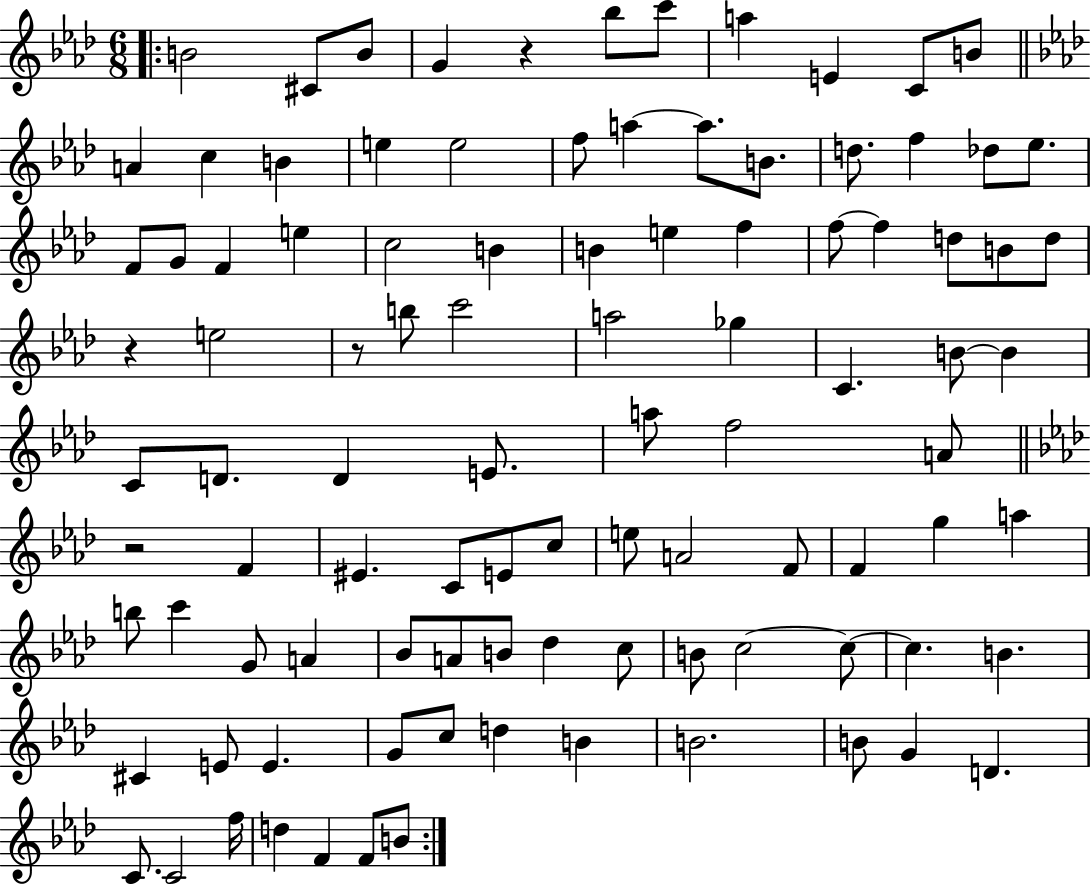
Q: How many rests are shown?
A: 4